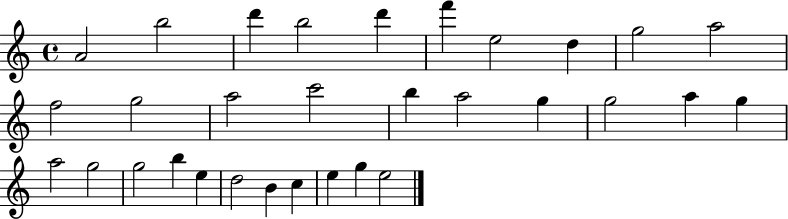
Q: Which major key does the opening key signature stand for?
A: C major